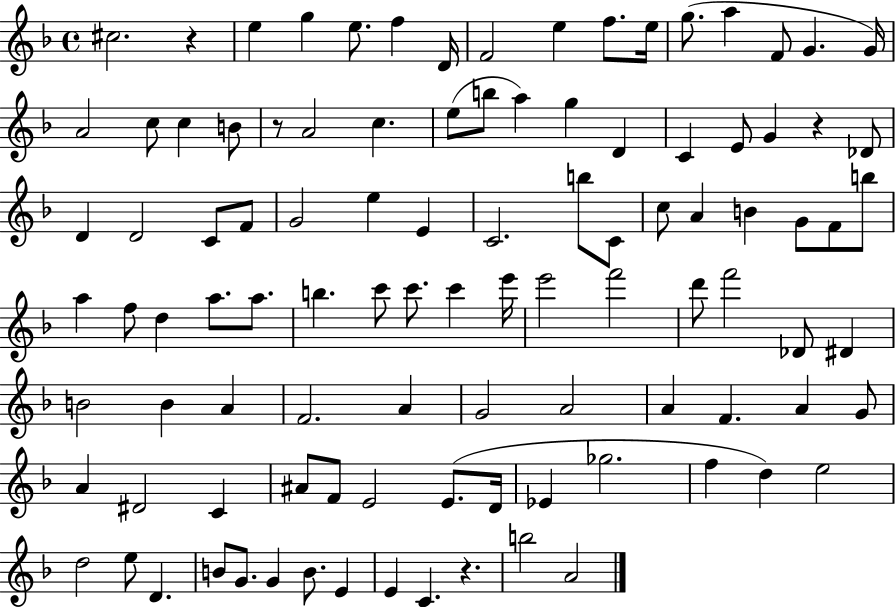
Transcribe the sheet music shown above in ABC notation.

X:1
T:
M:C
L:1/8
K:F
^c6 z2 | e2 g2 e3/2 f2 D/2 | F4 e2 f3/2 e/2 | (g3/2 a2 F G3 G/2) |
A4 c c2 =B | z A4 c3 | (e =b a2) g2 D2 | C2 E G2 z2 _D |
D2 D4 C F | G4 e2 E2 | C6 =b C | c A2 =B2 G F =b |
a2 f d2 a3/2 a3/2 | =b3 c' c'3/2 c'2 e'/2 | e'4 f'4 | d' f'4 _D ^D2 |
=B4 =B2 A2 | F6 A2 | G4 A4 | A2 F3 A2 G |
A2 ^D4 C2 | ^A F E4 (E3/2 D/2 | _E2 _g6 | f2 d2) e4 |
d4 e D3 | =B G3/2 G2 =B3/2 E2 | E2 C3 z3 | =b4 A4 |]